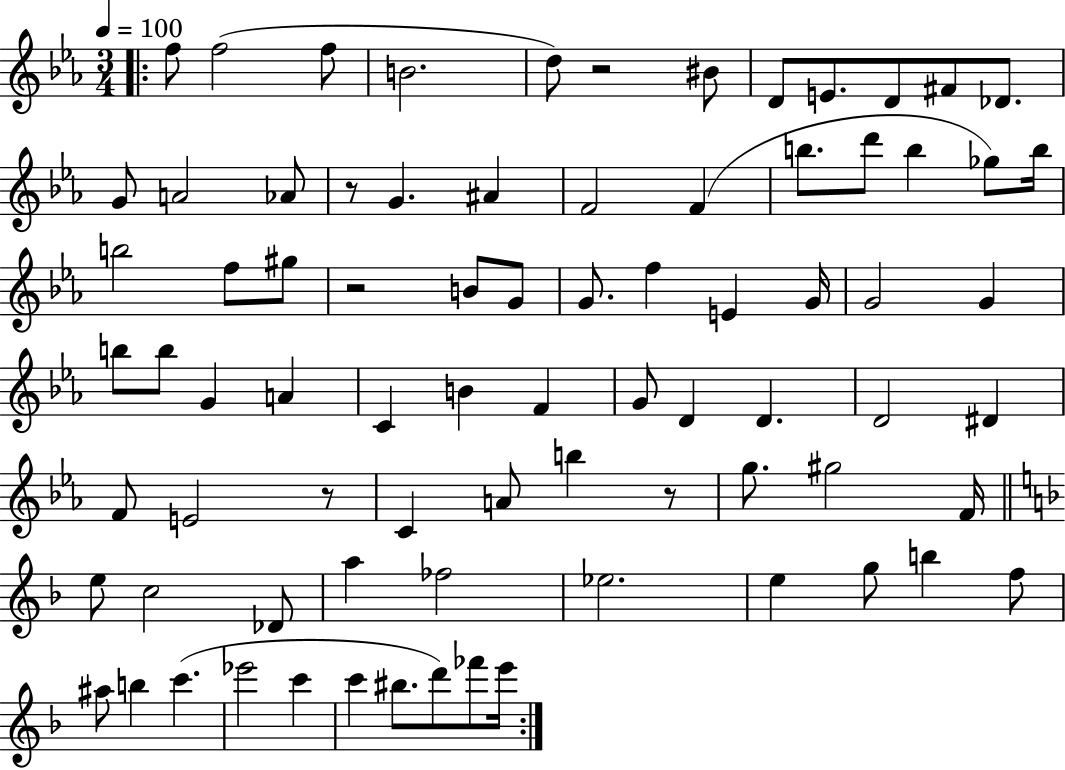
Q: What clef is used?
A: treble